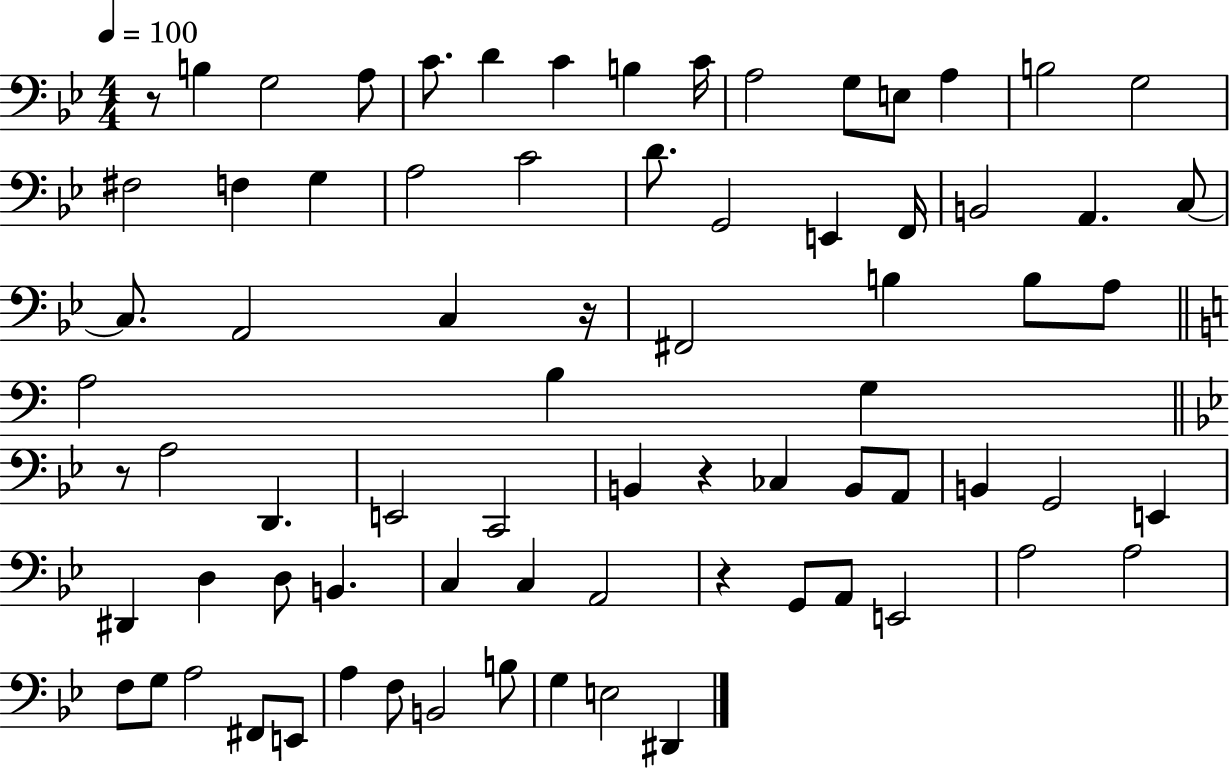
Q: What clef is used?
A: bass